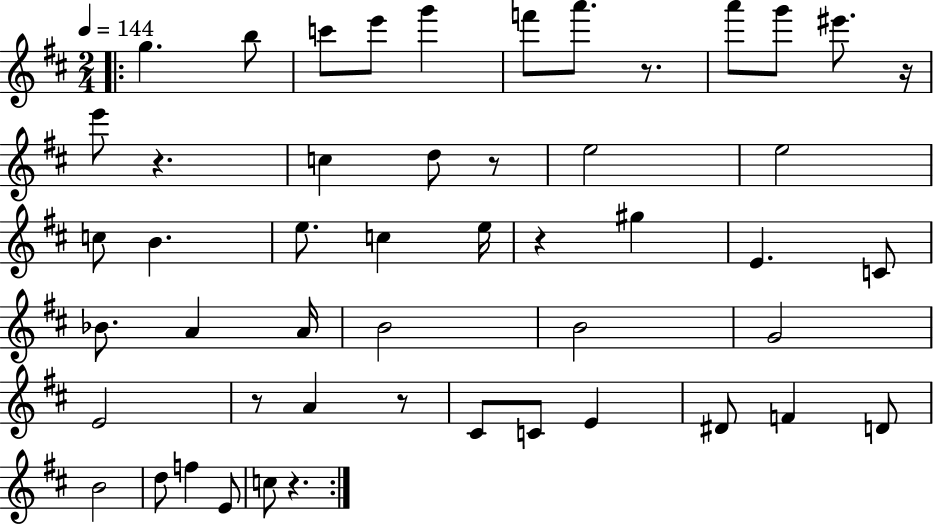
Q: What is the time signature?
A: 2/4